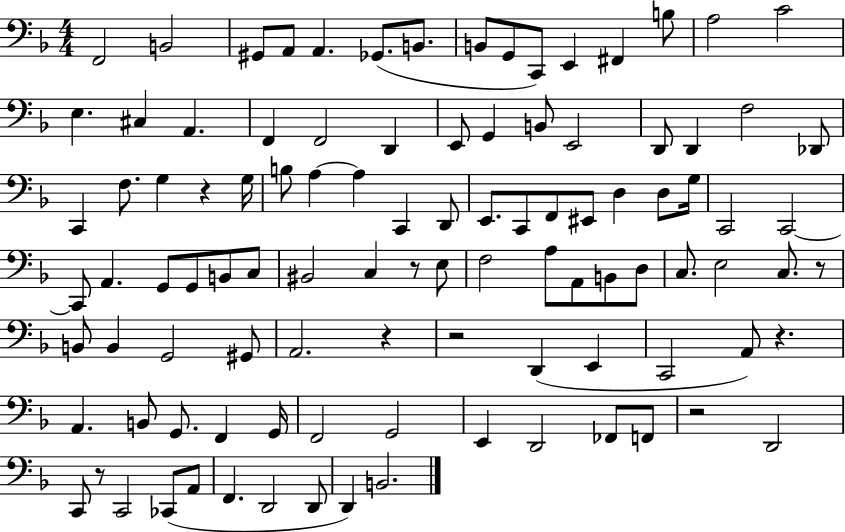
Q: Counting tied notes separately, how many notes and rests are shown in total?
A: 102